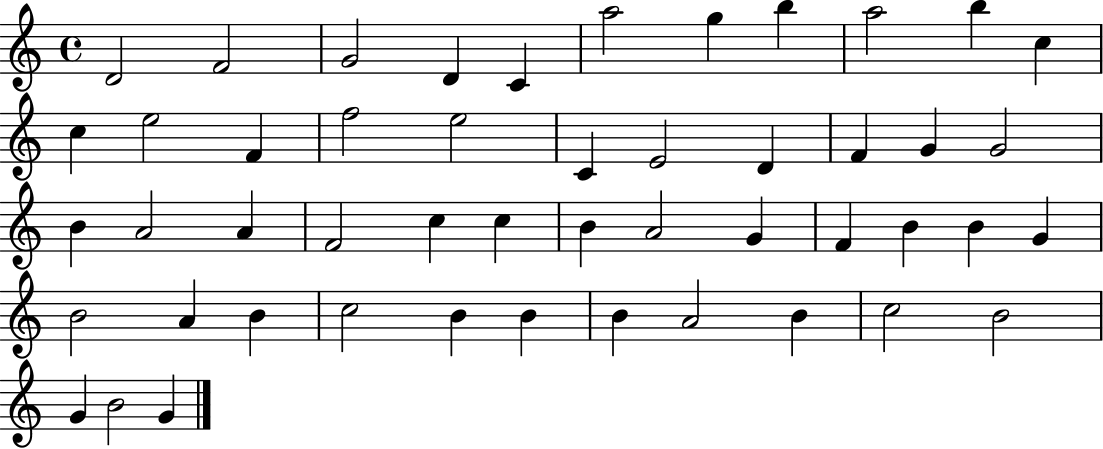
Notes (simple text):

D4/h F4/h G4/h D4/q C4/q A5/h G5/q B5/q A5/h B5/q C5/q C5/q E5/h F4/q F5/h E5/h C4/q E4/h D4/q F4/q G4/q G4/h B4/q A4/h A4/q F4/h C5/q C5/q B4/q A4/h G4/q F4/q B4/q B4/q G4/q B4/h A4/q B4/q C5/h B4/q B4/q B4/q A4/h B4/q C5/h B4/h G4/q B4/h G4/q